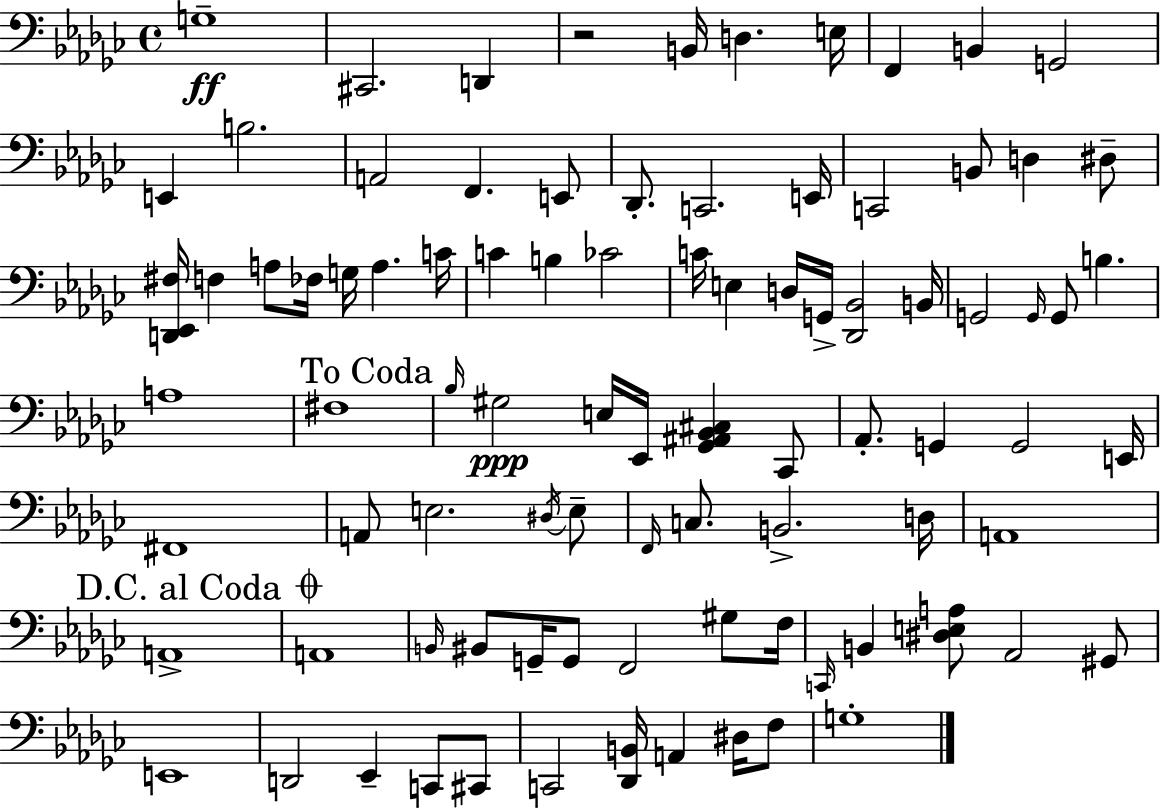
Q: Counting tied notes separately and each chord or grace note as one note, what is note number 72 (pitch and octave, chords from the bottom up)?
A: F3